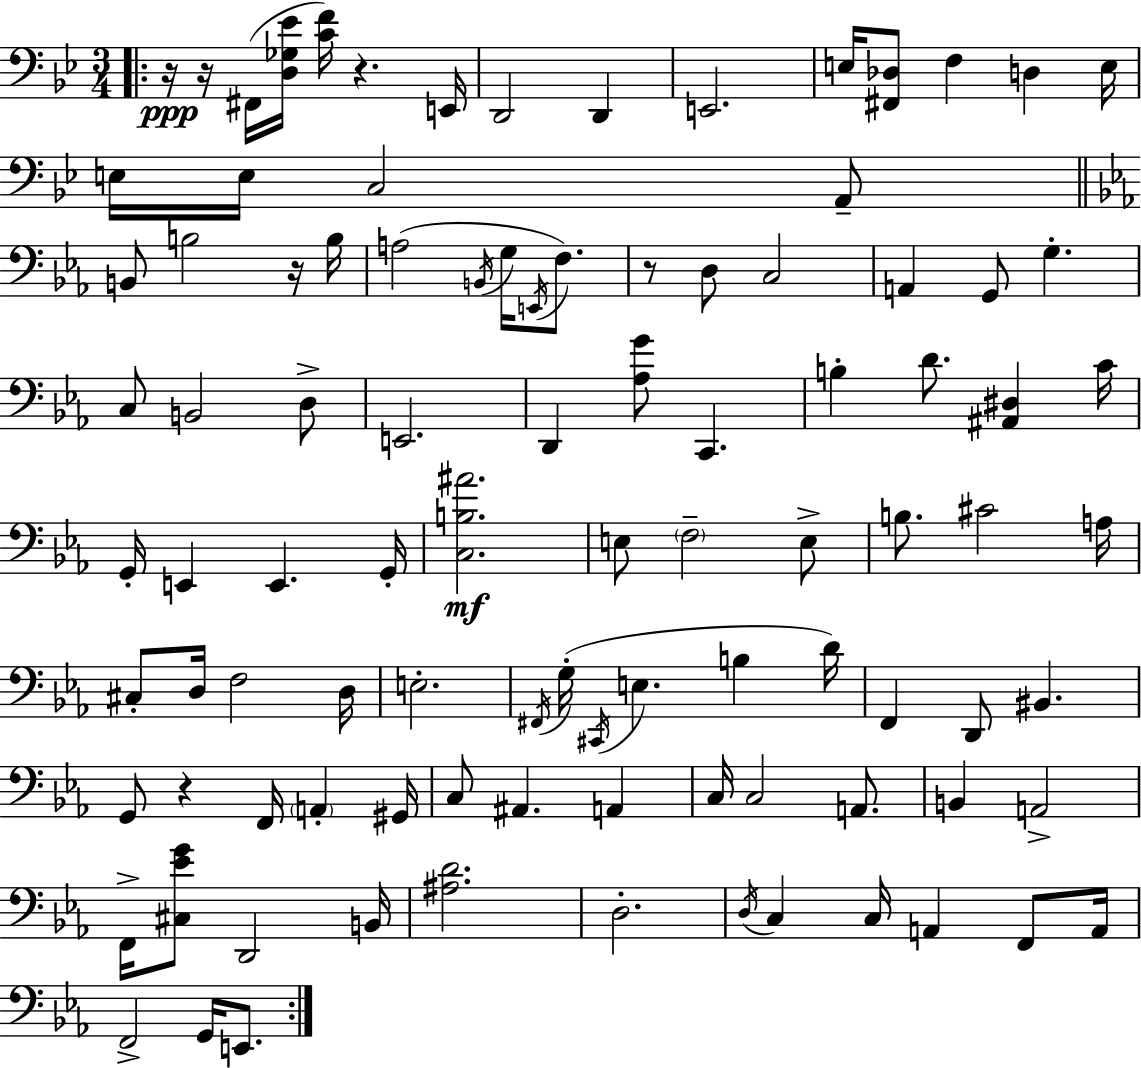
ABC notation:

X:1
T:
M:3/4
L:1/8
K:Bb clef=bass
|: !ppp!z/2 z/2 (^F,,/2 [D,_G,E]/2 [C=F]/2) z3 =E,,/2 | D,,4 D,,2 | =E,,6 | =E,/2 [^F,,_D,] =F,2 =D,2 =E,/2 |
=E,/2 =E,/2 C,4 !tenuto!A,, ||
K:Cm clef=bass
=B,, =B,4 z/2 =B,/2 | (=A,4 {/=B,,/2} G,/2 {/=E,,/2} F,3/2) | z D, C,4 | =A,,2 G,, .G,3 |
C, =B,,4 !accent!D, | =E,,6 | D,,2 [A,G] C,,3 | .=B,2 D3/2 [^A,,^D,]2 C/2 |
.G,,/2 =E,,2 =E,,3 .G,,/2 | !mf![C,=B,^A]6 | =E, !tenuto!F,4 !accent!=E, | =B,3/2 ^C4 =A,/2 |
.^C, D,/2 F,4 D,/2 | .=E,6 | {/^F,,/2} (.G,/2 {/^C,,/2} =E,3 =B,2 D/2) | F,,2 D,, ^B,,3 |
G,, z2 F,,/2 .=A,,2 ^G,,/2 | C, ^A,,3 =A,,2 | C,/2 C,4 =A,,3/2 | =B,,2 !accent!=A,,4 |
!accent!F,,/2 [^C,EG] D,,4 =B,,/2 | [^A,D]6 | .D,6 | {/D,/2} C,2 C,/2 =A,,2 F,, =A,,/2 |
!accent!F,,4 G,,/2 =E,,3/2 :|